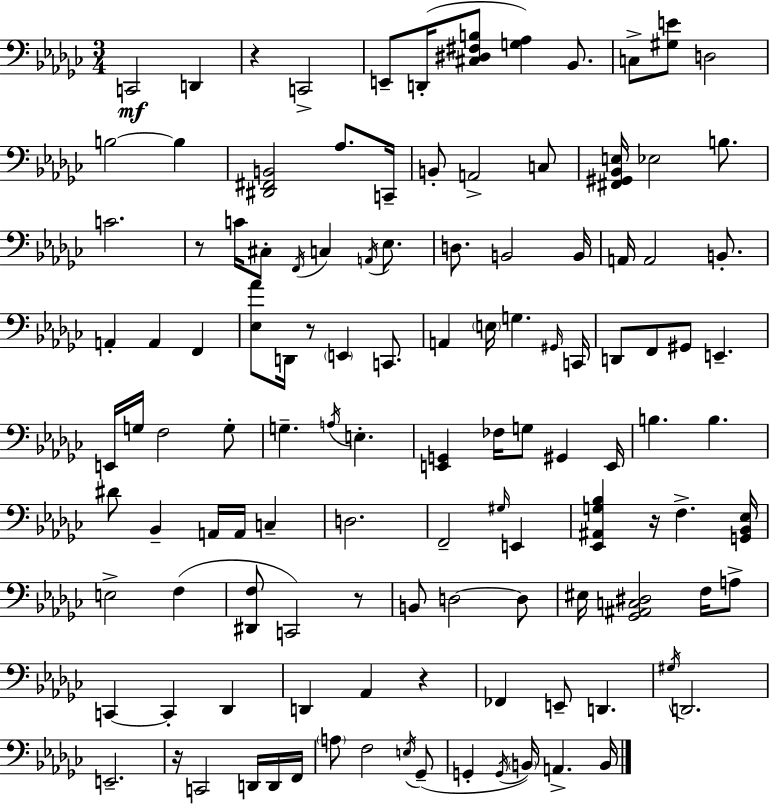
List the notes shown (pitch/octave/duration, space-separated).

C2/h D2/q R/q C2/h E2/e D2/s [C#3,D#3,F#3,B3]/e [G3,Ab3]/q Bb2/e. C3/e [G#3,E4]/e D3/h B3/h B3/q [D#2,F#2,B2]/h Ab3/e. C2/s B2/e A2/h C3/e [F#2,G#2,Bb2,E3]/s Eb3/h B3/e. C4/h. R/e C4/s C#3/e {F2/s} C3/q {A2/s} Eb3/e. D3/e. B2/h B2/s A2/s A2/h B2/e. A2/q A2/q F2/q [Eb3,Ab4]/e D2/s R/e E2/q C2/e. A2/q E3/s G3/q. {G#2/s} C2/s D2/e F2/e G#2/e E2/q. E2/s G3/s F3/h G3/e G3/q. {A3/s} E3/q. [E2,G2]/q Fb3/s G3/e G#2/q E2/s B3/q. B3/q. D#4/e Bb2/q A2/s A2/s C3/q D3/h. F2/h {G#3/s} E2/q [Eb2,A#2,G3,Bb3]/q R/s F3/q. [G2,Bb2,Eb3]/s E3/h F3/q [D#2,F3]/e C2/h R/e B2/e D3/h D3/e E#3/s [Gb2,A#2,C3,D#3]/h F3/s A3/e C2/q C2/q Db2/q D2/q Ab2/q R/q Fb2/q E2/e D2/q. {G#3/s} D2/h. E2/h. R/s C2/h D2/s D2/s F2/s A3/e F3/h {E3/s} Gb2/e G2/q {G2/s} B2/s A2/q. B2/s